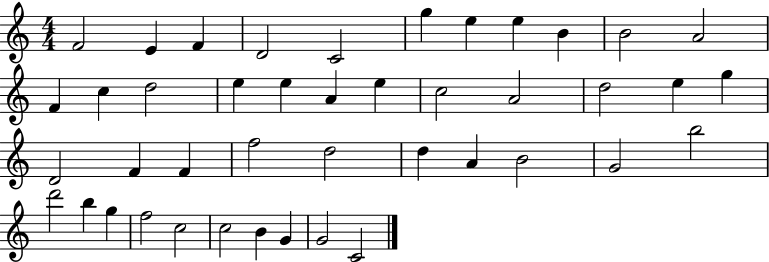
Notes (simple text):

F4/h E4/q F4/q D4/h C4/h G5/q E5/q E5/q B4/q B4/h A4/h F4/q C5/q D5/h E5/q E5/q A4/q E5/q C5/h A4/h D5/h E5/q G5/q D4/h F4/q F4/q F5/h D5/h D5/q A4/q B4/h G4/h B5/h D6/h B5/q G5/q F5/h C5/h C5/h B4/q G4/q G4/h C4/h